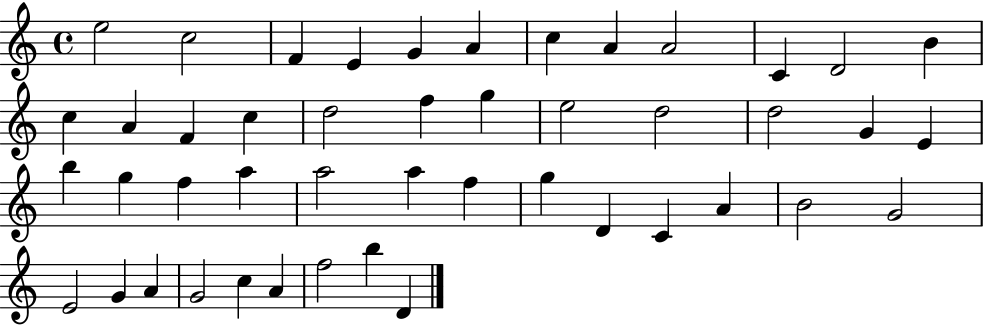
X:1
T:
M:C
L:1/8
K:C
e4 c4 | F2 E2 G2 A2 | c2 A2 A4 | C2 D4 B2 |
c2 A2 F2 c2 | d4 f2 g2 | e4 d4 | d4 G2 E2 |
b2 g2 f2 a2 | a4 a2 f2 | g2 D2 C2 A2 | B4 G4 |
E4 G2 A2 | G4 c2 A2 | f4 b2 D2 |]